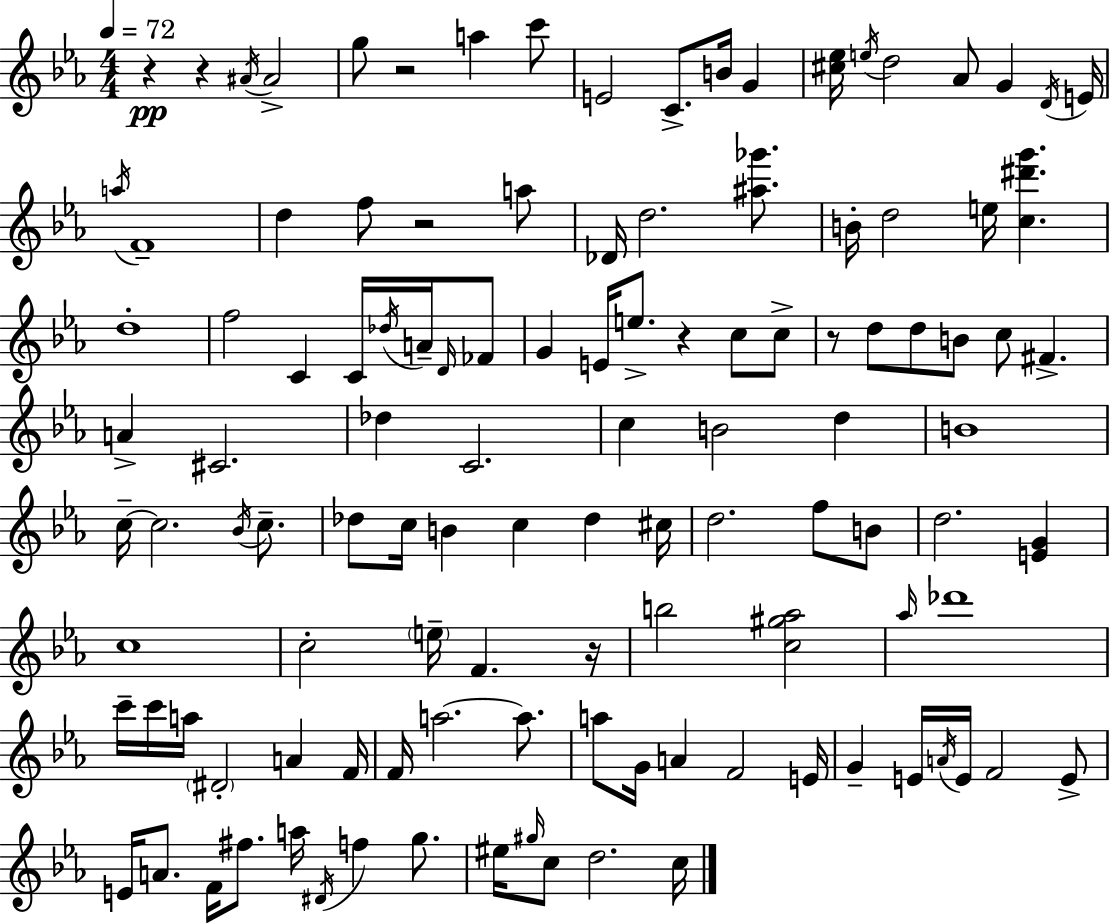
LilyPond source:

{
  \clef treble
  \numericTimeSignature
  \time 4/4
  \key c \minor
  \tempo 4 = 72
  r4\pp r4 \acciaccatura { ais'16 } ais'2-> | g''8 r2 a''4 c'''8 | e'2 c'8.-> b'16 g'4 | <cis'' ees''>16 \acciaccatura { e''16 } d''2 aes'8 g'4 \acciaccatura { d'16 } e'16 | \break \acciaccatura { a''16 } f'1-- | d''4 f''8 r2 a''8 | des'16 d''2. <ais'' ges'''>8. | b'16-. d''2 e''16 <c'' dis''' g'''>4. | \break d''1-. | f''2 c'4 c'16 \acciaccatura { des''16 } a'16-- \grace { d'16 } fes'8 | g'4 e'16 e''8.-> r4 c''8 c''8-> | r8 d''8 d''8 b'8 c''8 fis'4.-> | \break a'4-> cis'2. | des''4 c'2. | c''4 b'2 d''4 | b'1 | \break c''16--~ c''2. \acciaccatura { bes'16 } c''8.-- | des''8 c''16 b'4 c''4 des''4 cis''16 | d''2. f''8 b'8 | d''2. <e' g'>4 | \break c''1 | c''2-. \parenthesize e''16-- f'4. r16 | b''2 <c'' gis'' aes''>2 | \grace { aes''16 } des'''1 | \break c'''16-- c'''16 a''16 \parenthesize dis'2-. a'4 f'16 | f'16 a''2.~ a''8. | a''8 g'16 a'4 f'2 e'16 | g'4-- e'16 \acciaccatura { a'16 } e'16 f'2 e'8-> | \break e'16 a'8. f'16 fis''8. a''16 \acciaccatura { dis'16 } f''4 g''8. | eis''16 \grace { gis''16 } c''8 d''2. c''16 | \bar "|."
}